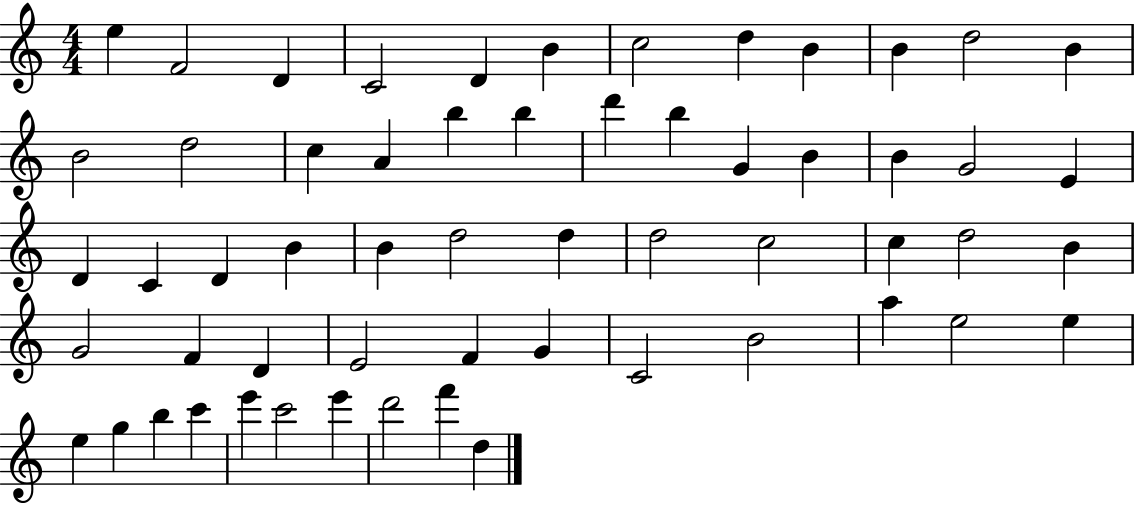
X:1
T:
M:4/4
L:1/8
K:C
e2 F4 D2 | C4 D2 B2 | c4 d2 B2 | B2 d4 B2 |
B4 d4 | c2 A2 b2 b2 | d'2 b2 G2 B2 | B2 G4 E2 |
D2 C2 D2 B2 | B2 d4 d2 | d4 c4 | c2 d4 B2 |
G4 F2 D2 | E4 F2 G2 | C4 B4 | a2 e4 e2 |
e2 g2 b2 c'2 | e'2 c'4 e'2 | d'4 f'2 d2 |]